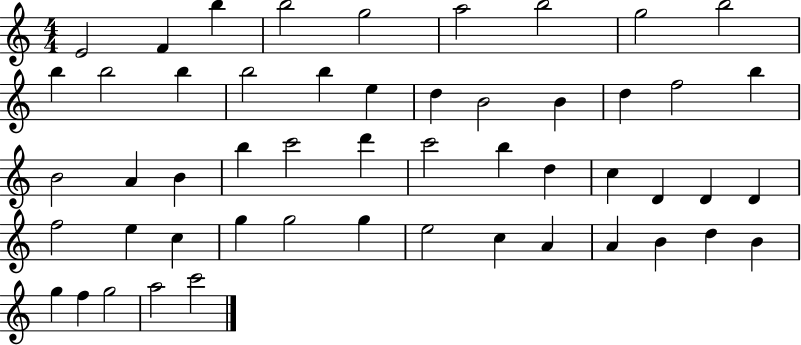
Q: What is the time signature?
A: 4/4